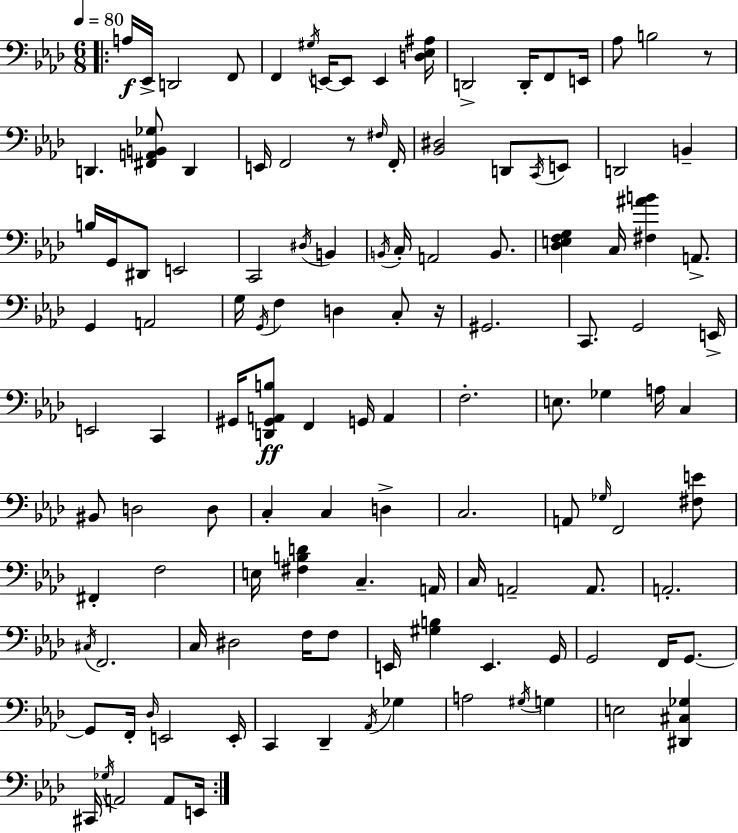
X:1
T:
M:6/8
L:1/8
Q:1/4=80
K:Fm clef=bass
|: !f!=A,/2 !accent!E,,/2 =D,,4 F,, | F,,2 {/^G,/2} =E,,/2- =E,, =E,,2 [=D,_E,^A,]/2 | !accent!=D,,4 .=D,,/2 F,, =E,,/2 | A, =B,4 z |
=D,,3 [^F,,=A,,=B,,_G,] =D,,2 | =E,,/2 F,,4 z {^F,/2} .=F,,/2 | [B,,^D,]4 =D,, {/C,,/2} =E,, | =D,,4 !tenuto!=B,,2 |
=B,/2 G,,/2 ^D,, =E,,4 | C,,4 {/^D,/2} =B,,2 | {/=B,,/2} .C,/2 =A,,4 =B,,3/2 | [D,=E,F,G,]2 C,/2 [^F,^A=B]2 !accent!=A,,3/2 |
G,,2 =A,,4 | G,/2 {/G,,/2} F,2 =D,2 .C, z/2 | ^G,,6 | C,,3/2 G,,4 !accent!=E,,/2 |
=E,,4 C,,2 | ^G,,/2 !ff![=D,,^G,,=A,,=B,] F,,2 =G,,/2 =A,,2 | .F,6 | =E,3/2 _G,2 =A,/2 C,2 |
^B,, =D,4 =D, | .C,2 C,2 !accent!=D,2 | C,6 | =A,, {_G,/2} F,,4 [^F,=E] |
.^F,,2 =F,4 | =E,/2 [^F,=B,=D]2 !tenuto!C,3 =A,,/2 | C,/2 !tenuto!=A,,4 =A,,3/2 | .=A,,6 |
{/^C,/2} F,,6 | C,/2 ^D,4 F,/2 F, | =E,,/2 [^G,=B,]2 =E,,3 =G,,/2 | G,,4 F,,/2 G,,3/2- |
G,, .F,,/2 {D,/2} =E,,4 .=E,,/2 | C,,2 !tenuto!D,,2 {/A,,/2} _G,2 | =A,4 {/^G,/2} =G,2 | =E,4 [^D,,^C,_G,]2 |
^C,,/2 {/_G,/2} =A,,4 =A,, =E,,/2 :|